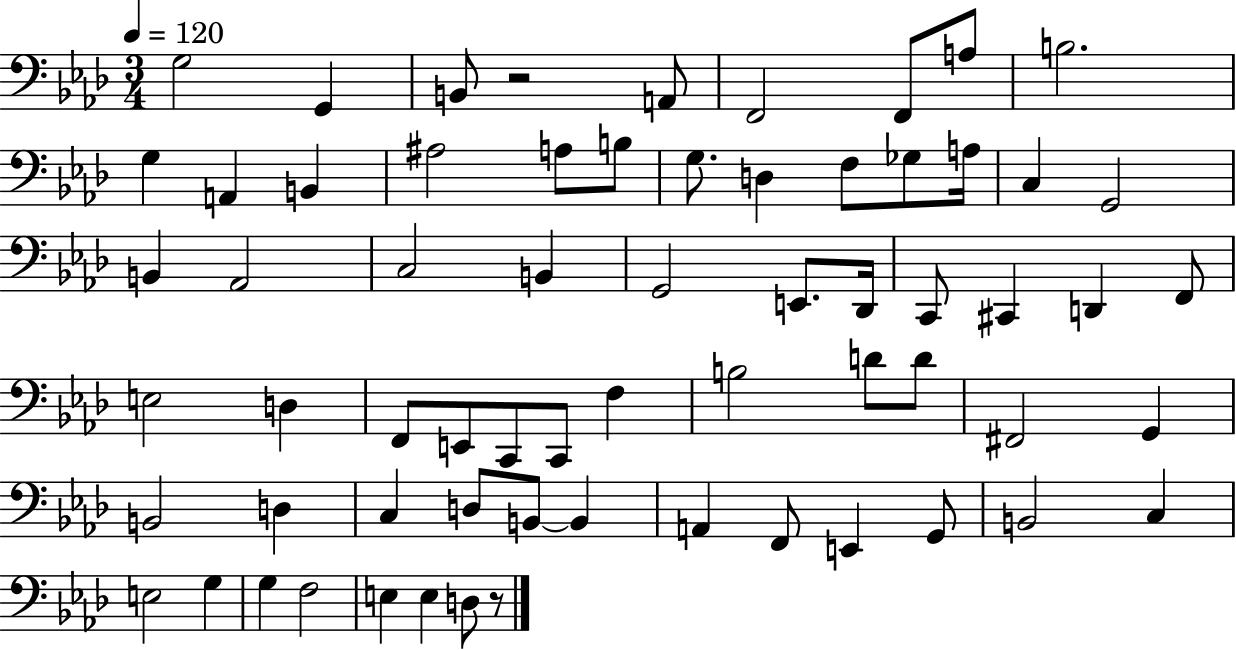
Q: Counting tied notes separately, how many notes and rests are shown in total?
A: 65